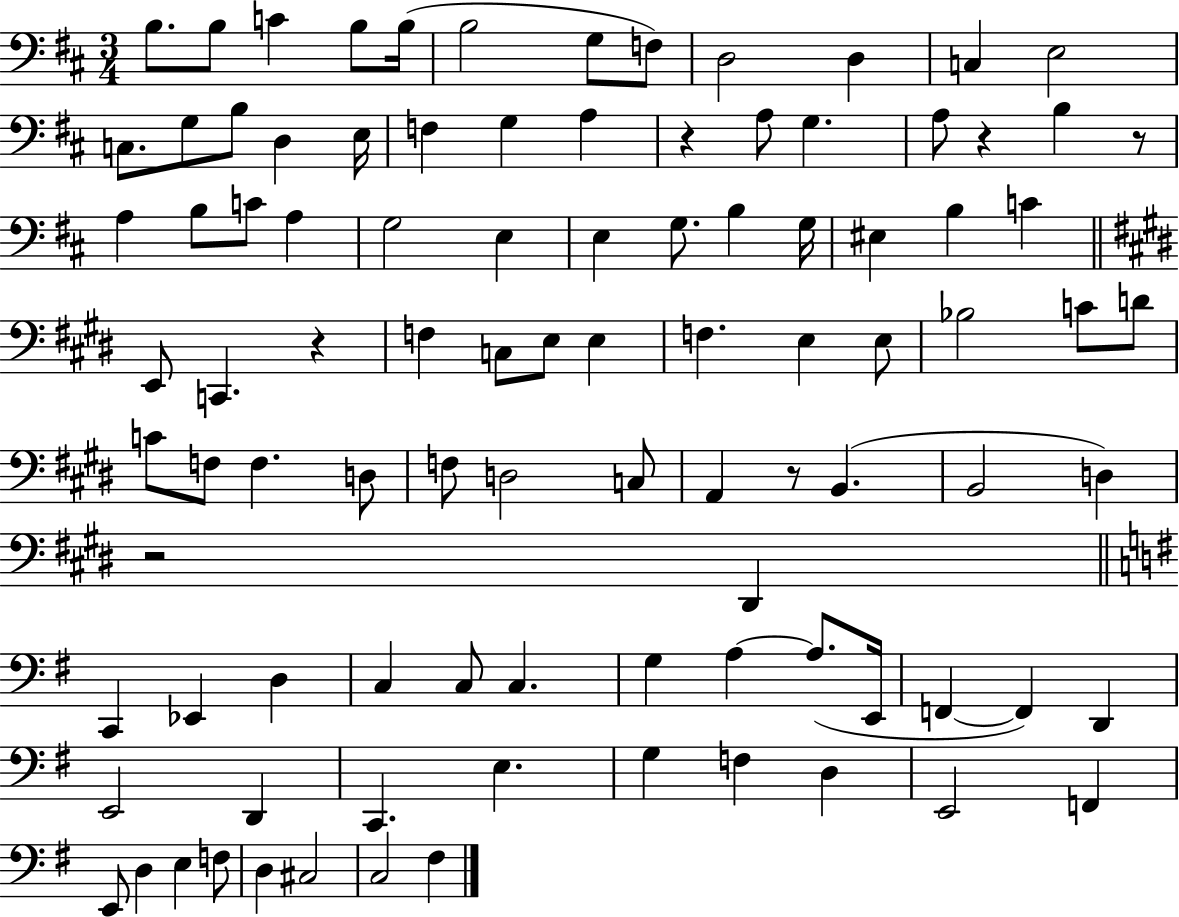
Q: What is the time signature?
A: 3/4